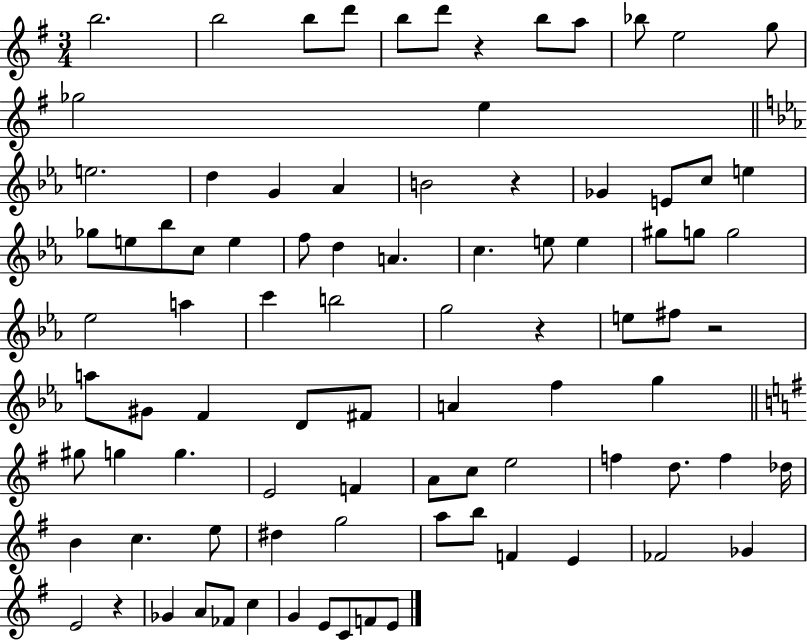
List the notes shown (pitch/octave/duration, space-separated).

B5/h. B5/h B5/e D6/e B5/e D6/e R/q B5/e A5/e Bb5/e E5/h G5/e Gb5/h E5/q E5/h. D5/q G4/q Ab4/q B4/h R/q Gb4/q E4/e C5/e E5/q Gb5/e E5/e Bb5/e C5/e E5/q F5/e D5/q A4/q. C5/q. E5/e E5/q G#5/e G5/e G5/h Eb5/h A5/q C6/q B5/h G5/h R/q E5/e F#5/e R/h A5/e G#4/e F4/q D4/e F#4/e A4/q F5/q G5/q G#5/e G5/q G5/q. E4/h F4/q A4/e C5/e E5/h F5/q D5/e. F5/q Db5/s B4/q C5/q. E5/e D#5/q G5/h A5/e B5/e F4/q E4/q Fb4/h Gb4/q E4/h R/q Gb4/q A4/e Fb4/e C5/q G4/q E4/e C4/e F4/e E4/e